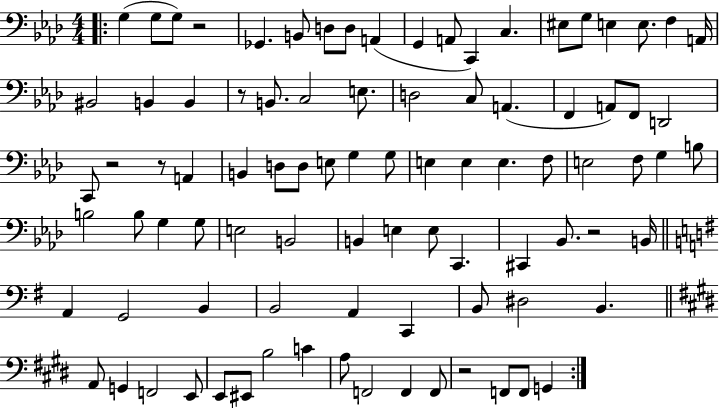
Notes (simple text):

G3/q G3/e G3/e R/h Gb2/q. B2/e D3/e D3/e A2/q G2/q A2/e C2/q C3/q. E#3/e G3/e E3/q E3/e. F3/q A2/s B#2/h B2/q B2/q R/e B2/e. C3/h E3/e. D3/h C3/e A2/q. F2/q A2/e F2/e D2/h C2/e R/h R/e A2/q B2/q D3/e D3/e E3/e G3/q G3/e E3/q E3/q E3/q. F3/e E3/h F3/e G3/q B3/e B3/h B3/e G3/q G3/e E3/h B2/h B2/q E3/q E3/e C2/q. C#2/q Bb2/e. R/h B2/s A2/q G2/h B2/q B2/h A2/q C2/q B2/e D#3/h B2/q. A2/e G2/q F2/h E2/e E2/e E#2/e B3/h C4/q A3/e F2/h F2/q F2/e R/h F2/e F2/e G2/q